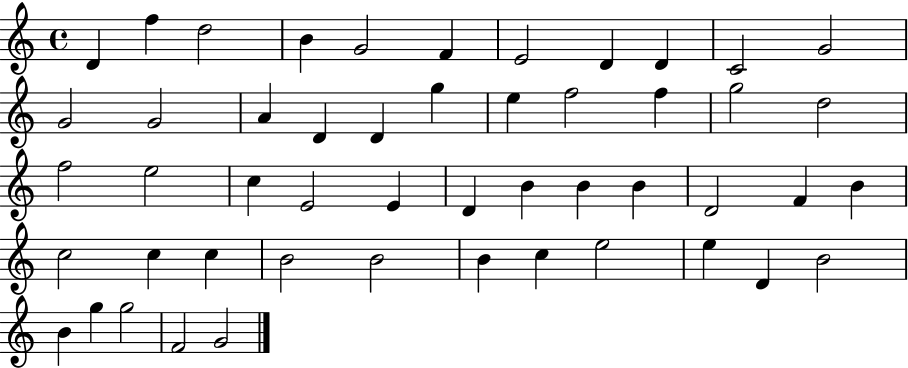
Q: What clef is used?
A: treble